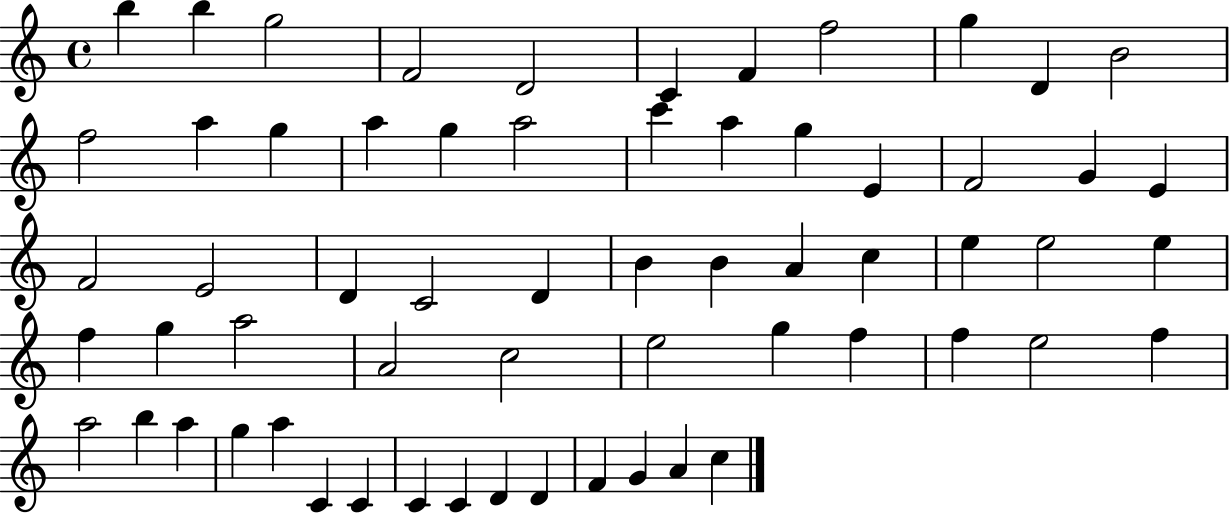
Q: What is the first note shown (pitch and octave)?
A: B5